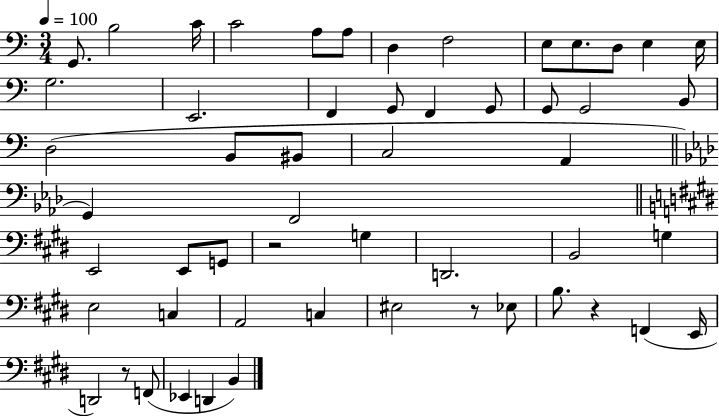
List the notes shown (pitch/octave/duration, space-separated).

G2/e. B3/h C4/s C4/h A3/e A3/e D3/q F3/h E3/e E3/e. D3/e E3/q E3/s G3/h. E2/h. F2/q G2/e F2/q G2/e G2/e G2/h B2/e D3/h B2/e B#2/e C3/h A2/q G2/q F2/h E2/h E2/e G2/e R/h G3/q D2/h. B2/h G3/q E3/h C3/q A2/h C3/q E#3/h R/e Eb3/e B3/e. R/q F2/q E2/s D2/h R/e F2/e Eb2/q D2/q B2/q